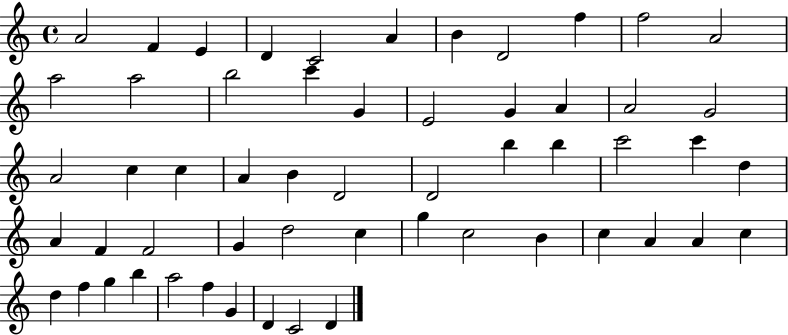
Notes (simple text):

A4/h F4/q E4/q D4/q C4/h A4/q B4/q D4/h F5/q F5/h A4/h A5/h A5/h B5/h C6/q G4/q E4/h G4/q A4/q A4/h G4/h A4/h C5/q C5/q A4/q B4/q D4/h D4/h B5/q B5/q C6/h C6/q D5/q A4/q F4/q F4/h G4/q D5/h C5/q G5/q C5/h B4/q C5/q A4/q A4/q C5/q D5/q F5/q G5/q B5/q A5/h F5/q G4/q D4/q C4/h D4/q